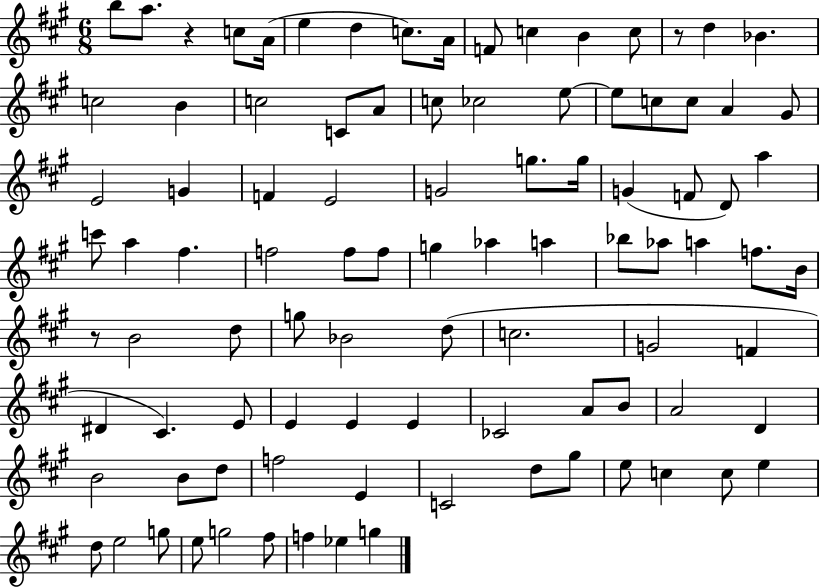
X:1
T:
M:6/8
L:1/8
K:A
b a3/2 z2 =c (A/2 | e2 d2 =c3/2) A/2 | =F =c2 B2 =c | z d2 _B3 |
=c4 B2 | =c4 =C A | =c _c4 e- | e =c =c A2 G |
E4 =G2 | =F2 E4 | =G4 =g3/2 =g/2 | (=G2 =F D) a2 |
=c' a2 f3 | =f4 =f =f | =g2 _a2 =a2 | _b _a =a2 =f3/2 =B/2 |
z B4 d | =g _B4 (d | =c6 | =G4 =F2 |
^D2 C3) E | E2 E2 E2 | _C4 A B | A4 D2 |
B4 B d | =f4 E2 | =C4 d g | e =c2 =c e2 |
d e4 =g | e =g4 f | =f2 _e2 =g2 |]